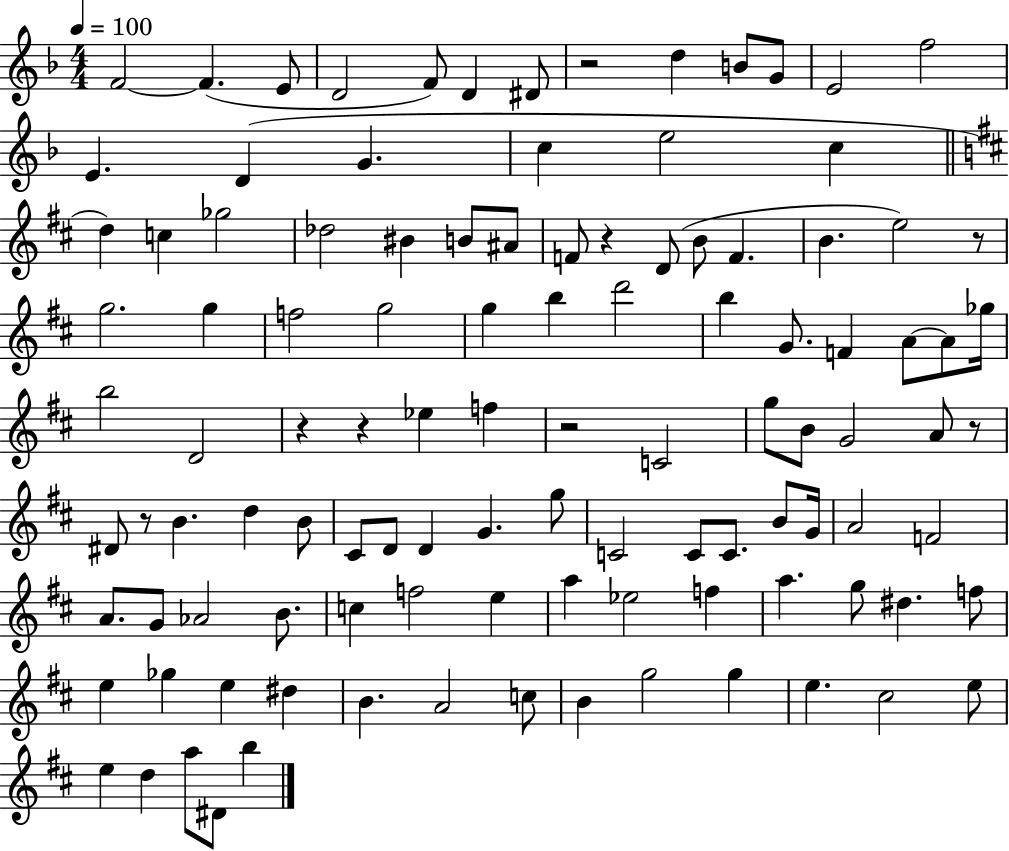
F4/h F4/q. E4/e D4/h F4/e D4/q D#4/e R/h D5/q B4/e G4/e E4/h F5/h E4/q. D4/q G4/q. C5/q E5/h C5/q D5/q C5/q Gb5/h Db5/h B#4/q B4/e A#4/e F4/e R/q D4/e B4/e F4/q. B4/q. E5/h R/e G5/h. G5/q F5/h G5/h G5/q B5/q D6/h B5/q G4/e. F4/q A4/e A4/e Gb5/s B5/h D4/h R/q R/q Eb5/q F5/q R/h C4/h G5/e B4/e G4/h A4/e R/e D#4/e R/e B4/q. D5/q B4/e C#4/e D4/e D4/q G4/q. G5/e C4/h C4/e C4/e. B4/e G4/s A4/h F4/h A4/e. G4/e Ab4/h B4/e. C5/q F5/h E5/q A5/q Eb5/h F5/q A5/q. G5/e D#5/q. F5/e E5/q Gb5/q E5/q D#5/q B4/q. A4/h C5/e B4/q G5/h G5/q E5/q. C#5/h E5/e E5/q D5/q A5/e D#4/e B5/q